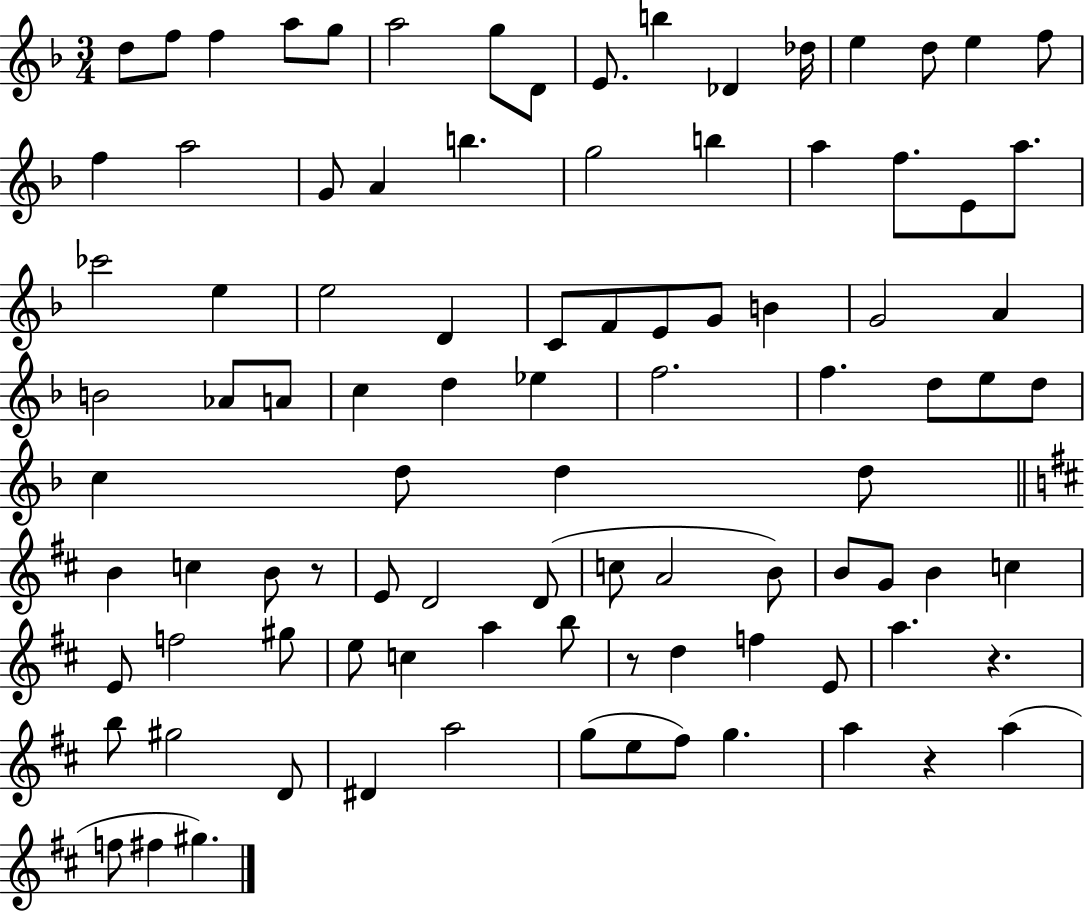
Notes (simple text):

D5/e F5/e F5/q A5/e G5/e A5/h G5/e D4/e E4/e. B5/q Db4/q Db5/s E5/q D5/e E5/q F5/e F5/q A5/h G4/e A4/q B5/q. G5/h B5/q A5/q F5/e. E4/e A5/e. Cb6/h E5/q E5/h D4/q C4/e F4/e E4/e G4/e B4/q G4/h A4/q B4/h Ab4/e A4/e C5/q D5/q Eb5/q F5/h. F5/q. D5/e E5/e D5/e C5/q D5/e D5/q D5/e B4/q C5/q B4/e R/e E4/e D4/h D4/e C5/e A4/h B4/e B4/e G4/e B4/q C5/q E4/e F5/h G#5/e E5/e C5/q A5/q B5/e R/e D5/q F5/q E4/e A5/q. R/q. B5/e G#5/h D4/e D#4/q A5/h G5/e E5/e F#5/e G5/q. A5/q R/q A5/q F5/e F#5/q G#5/q.